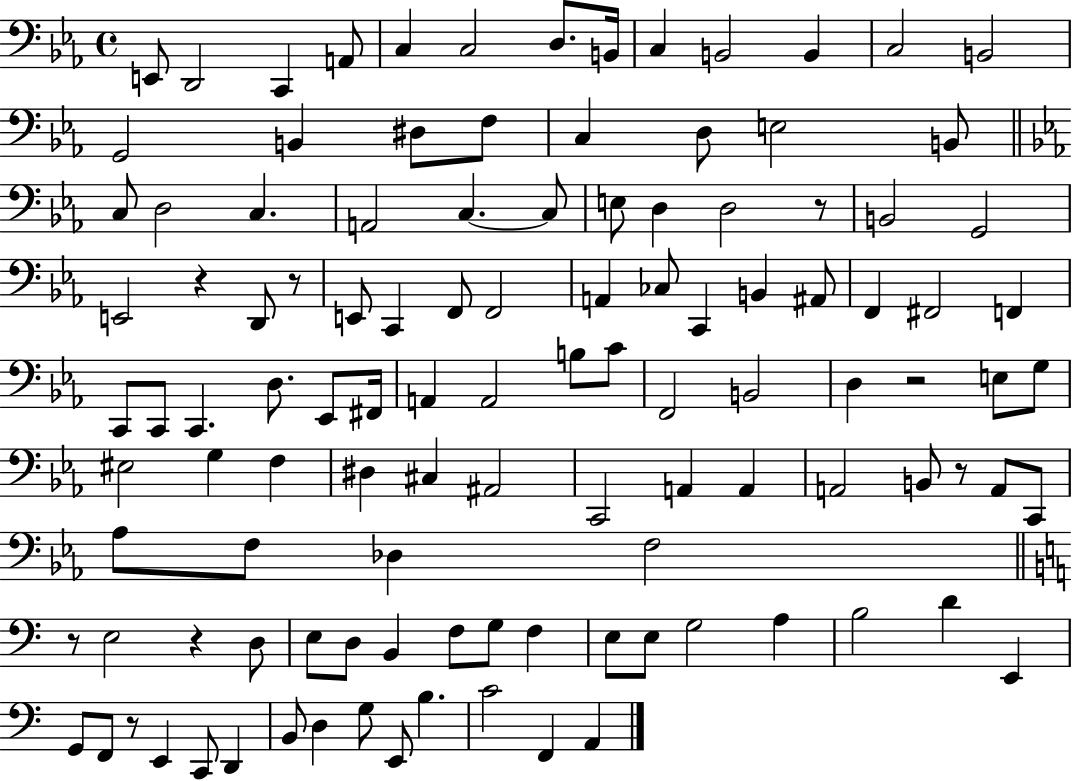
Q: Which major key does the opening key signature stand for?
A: Eb major